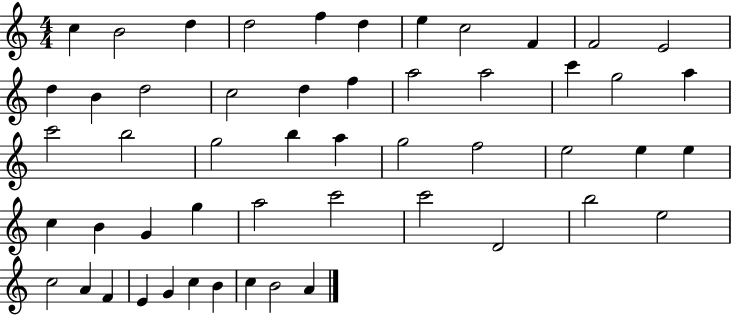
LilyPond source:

{
  \clef treble
  \numericTimeSignature
  \time 4/4
  \key c \major
  c''4 b'2 d''4 | d''2 f''4 d''4 | e''4 c''2 f'4 | f'2 e'2 | \break d''4 b'4 d''2 | c''2 d''4 f''4 | a''2 a''2 | c'''4 g''2 a''4 | \break c'''2 b''2 | g''2 b''4 a''4 | g''2 f''2 | e''2 e''4 e''4 | \break c''4 b'4 g'4 g''4 | a''2 c'''2 | c'''2 d'2 | b''2 e''2 | \break c''2 a'4 f'4 | e'4 g'4 c''4 b'4 | c''4 b'2 a'4 | \bar "|."
}